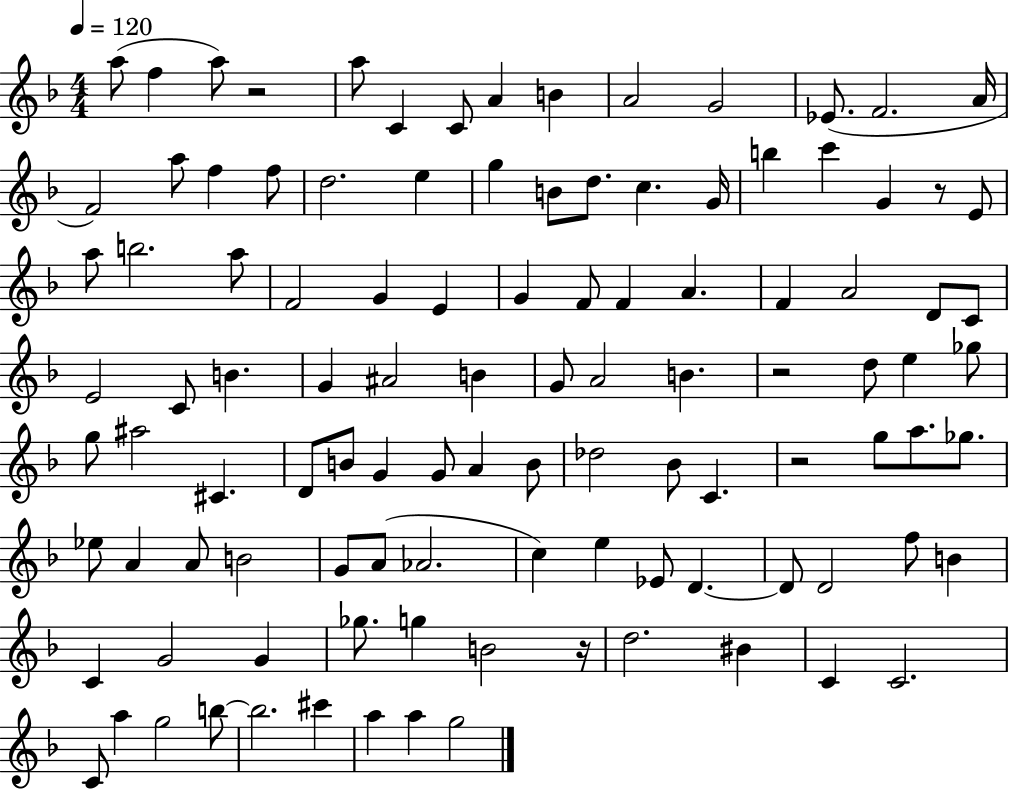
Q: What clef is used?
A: treble